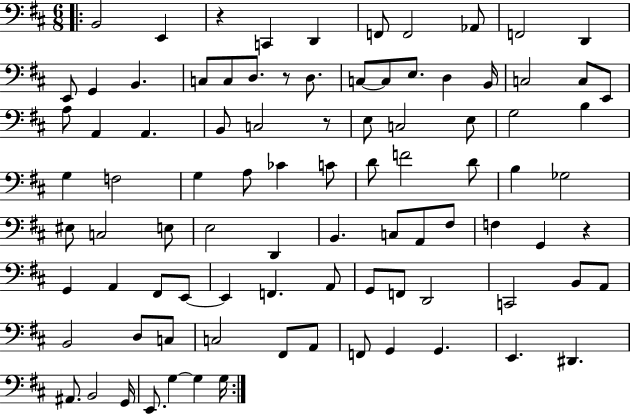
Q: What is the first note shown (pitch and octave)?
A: B2